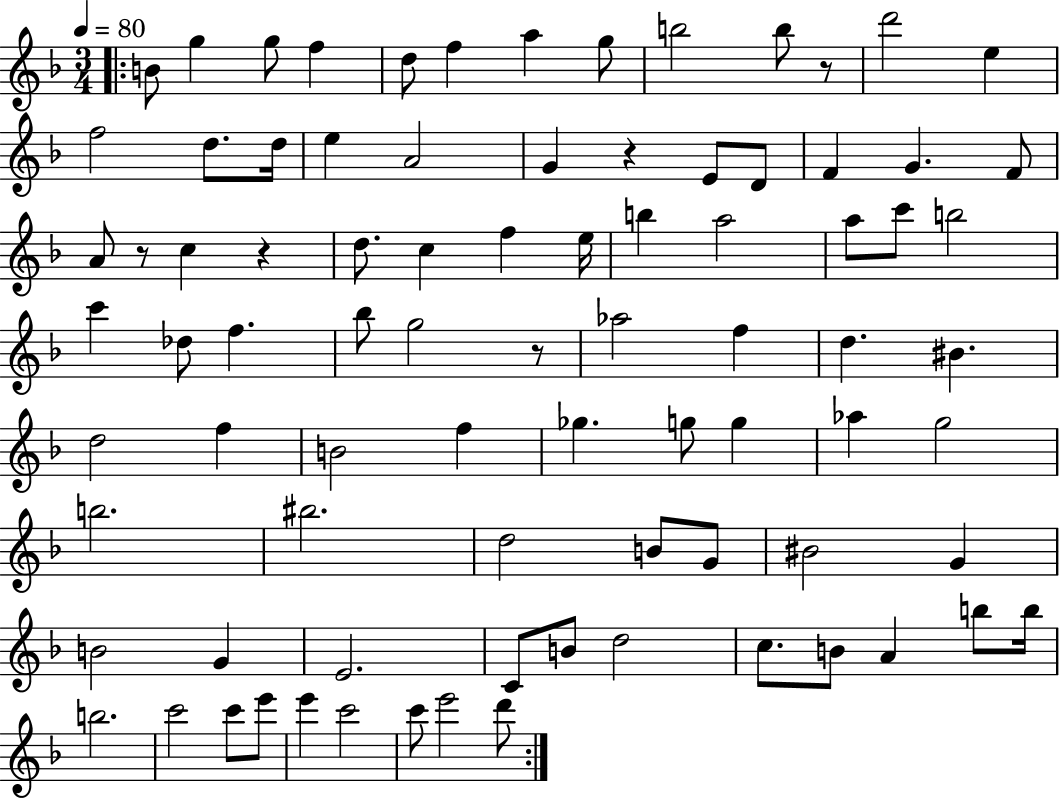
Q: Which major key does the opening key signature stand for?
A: F major